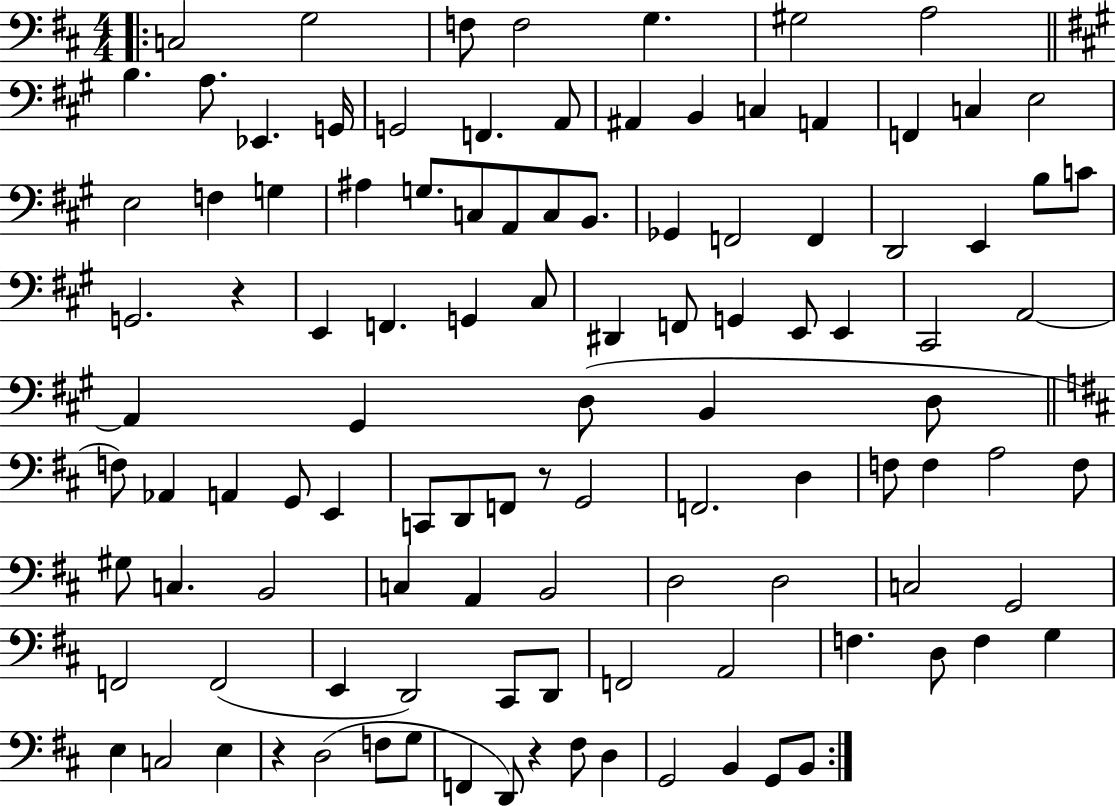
X:1
T:
M:4/4
L:1/8
K:D clef=bass
|: =C,4 G,4 | =F, =F,4 G,3 | ^G,4 A,4 ||
K:A clef=bass
B,3 A,3/2 _E,,3 =G,,/2 | =G,,4 =F,,3 A,, | ^A,,2 B,,2 =C,2 =A,,2 | =F,,2 =C,2 E,4 |
E,4 =F,2 =G,2 | ^A,2 =G,3/2 =C, =A,, =C, B,,3/2 | _G,,2 =F,,4 =F,,2 | D,,4 E,,2 B, =C |
=G,,6 z2 | E,,2 =F,,3 =G,,2 C, | ^D,,2 =F,, =G,,2 E,, E,,2 | C,,4 A,,4- |
A,,2 G,,2 (D, B,,2 D, ||
K:D clef=bass
=F,) _A,,2 =A,,2 G,, E,,2 | =C,, D,, =F,, z G,,4 | =F,,6 D,2 | =F, =F,2 A,4 =F, |
^G, =C,3 B,,4 | =C,2 A,,2 B,,4 | D,4 D,4 | =C,4 G,,4 |
=F,,4 (=F,,4 | E,,2 D,,4) C,, D,, | =F,,4 A,,4 | =F,3 D, =F,2 G,2 |
E,2 =C,4 E,2 | z2 (D,4 =F, G, | =F,,2 D,,) z2 ^F, D,2 | G,,4 B,,2 G,, B,, :|